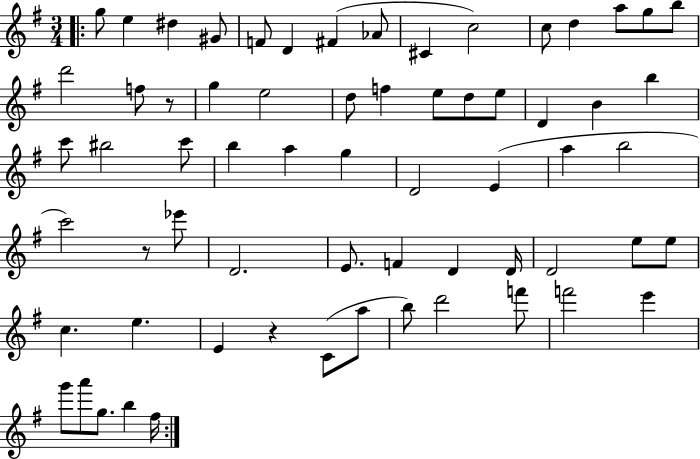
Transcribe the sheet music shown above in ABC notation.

X:1
T:
M:3/4
L:1/8
K:G
|: g e2 ^d2 ^G | =F D2 (^F2 _A | ^C2 =c4) | c d2 a g b |
d'4 =f z | g2 e4 | d =f2 e d e | D2 B2 b2 |
c' ^b4 c' | b2 a2 g2 | D4 (E2 | a2 b4 |
c'4) z _e' | D6 | E3/2 =F2 D2 D/2 | D4 e e |
c3 e3 | E2 z2 (C a | b) d'4 =f' | =f'4 e'2 |
g' a' g3/2 b2 f/2 :|